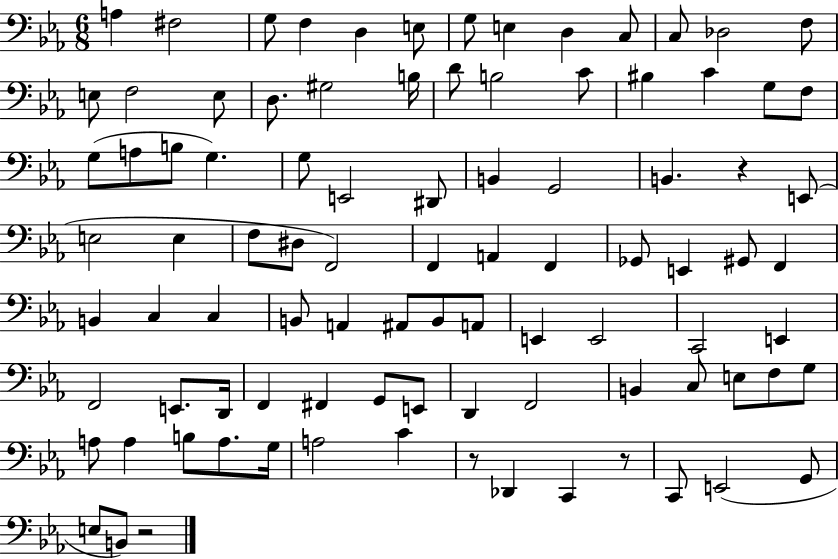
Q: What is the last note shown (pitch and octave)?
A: B2